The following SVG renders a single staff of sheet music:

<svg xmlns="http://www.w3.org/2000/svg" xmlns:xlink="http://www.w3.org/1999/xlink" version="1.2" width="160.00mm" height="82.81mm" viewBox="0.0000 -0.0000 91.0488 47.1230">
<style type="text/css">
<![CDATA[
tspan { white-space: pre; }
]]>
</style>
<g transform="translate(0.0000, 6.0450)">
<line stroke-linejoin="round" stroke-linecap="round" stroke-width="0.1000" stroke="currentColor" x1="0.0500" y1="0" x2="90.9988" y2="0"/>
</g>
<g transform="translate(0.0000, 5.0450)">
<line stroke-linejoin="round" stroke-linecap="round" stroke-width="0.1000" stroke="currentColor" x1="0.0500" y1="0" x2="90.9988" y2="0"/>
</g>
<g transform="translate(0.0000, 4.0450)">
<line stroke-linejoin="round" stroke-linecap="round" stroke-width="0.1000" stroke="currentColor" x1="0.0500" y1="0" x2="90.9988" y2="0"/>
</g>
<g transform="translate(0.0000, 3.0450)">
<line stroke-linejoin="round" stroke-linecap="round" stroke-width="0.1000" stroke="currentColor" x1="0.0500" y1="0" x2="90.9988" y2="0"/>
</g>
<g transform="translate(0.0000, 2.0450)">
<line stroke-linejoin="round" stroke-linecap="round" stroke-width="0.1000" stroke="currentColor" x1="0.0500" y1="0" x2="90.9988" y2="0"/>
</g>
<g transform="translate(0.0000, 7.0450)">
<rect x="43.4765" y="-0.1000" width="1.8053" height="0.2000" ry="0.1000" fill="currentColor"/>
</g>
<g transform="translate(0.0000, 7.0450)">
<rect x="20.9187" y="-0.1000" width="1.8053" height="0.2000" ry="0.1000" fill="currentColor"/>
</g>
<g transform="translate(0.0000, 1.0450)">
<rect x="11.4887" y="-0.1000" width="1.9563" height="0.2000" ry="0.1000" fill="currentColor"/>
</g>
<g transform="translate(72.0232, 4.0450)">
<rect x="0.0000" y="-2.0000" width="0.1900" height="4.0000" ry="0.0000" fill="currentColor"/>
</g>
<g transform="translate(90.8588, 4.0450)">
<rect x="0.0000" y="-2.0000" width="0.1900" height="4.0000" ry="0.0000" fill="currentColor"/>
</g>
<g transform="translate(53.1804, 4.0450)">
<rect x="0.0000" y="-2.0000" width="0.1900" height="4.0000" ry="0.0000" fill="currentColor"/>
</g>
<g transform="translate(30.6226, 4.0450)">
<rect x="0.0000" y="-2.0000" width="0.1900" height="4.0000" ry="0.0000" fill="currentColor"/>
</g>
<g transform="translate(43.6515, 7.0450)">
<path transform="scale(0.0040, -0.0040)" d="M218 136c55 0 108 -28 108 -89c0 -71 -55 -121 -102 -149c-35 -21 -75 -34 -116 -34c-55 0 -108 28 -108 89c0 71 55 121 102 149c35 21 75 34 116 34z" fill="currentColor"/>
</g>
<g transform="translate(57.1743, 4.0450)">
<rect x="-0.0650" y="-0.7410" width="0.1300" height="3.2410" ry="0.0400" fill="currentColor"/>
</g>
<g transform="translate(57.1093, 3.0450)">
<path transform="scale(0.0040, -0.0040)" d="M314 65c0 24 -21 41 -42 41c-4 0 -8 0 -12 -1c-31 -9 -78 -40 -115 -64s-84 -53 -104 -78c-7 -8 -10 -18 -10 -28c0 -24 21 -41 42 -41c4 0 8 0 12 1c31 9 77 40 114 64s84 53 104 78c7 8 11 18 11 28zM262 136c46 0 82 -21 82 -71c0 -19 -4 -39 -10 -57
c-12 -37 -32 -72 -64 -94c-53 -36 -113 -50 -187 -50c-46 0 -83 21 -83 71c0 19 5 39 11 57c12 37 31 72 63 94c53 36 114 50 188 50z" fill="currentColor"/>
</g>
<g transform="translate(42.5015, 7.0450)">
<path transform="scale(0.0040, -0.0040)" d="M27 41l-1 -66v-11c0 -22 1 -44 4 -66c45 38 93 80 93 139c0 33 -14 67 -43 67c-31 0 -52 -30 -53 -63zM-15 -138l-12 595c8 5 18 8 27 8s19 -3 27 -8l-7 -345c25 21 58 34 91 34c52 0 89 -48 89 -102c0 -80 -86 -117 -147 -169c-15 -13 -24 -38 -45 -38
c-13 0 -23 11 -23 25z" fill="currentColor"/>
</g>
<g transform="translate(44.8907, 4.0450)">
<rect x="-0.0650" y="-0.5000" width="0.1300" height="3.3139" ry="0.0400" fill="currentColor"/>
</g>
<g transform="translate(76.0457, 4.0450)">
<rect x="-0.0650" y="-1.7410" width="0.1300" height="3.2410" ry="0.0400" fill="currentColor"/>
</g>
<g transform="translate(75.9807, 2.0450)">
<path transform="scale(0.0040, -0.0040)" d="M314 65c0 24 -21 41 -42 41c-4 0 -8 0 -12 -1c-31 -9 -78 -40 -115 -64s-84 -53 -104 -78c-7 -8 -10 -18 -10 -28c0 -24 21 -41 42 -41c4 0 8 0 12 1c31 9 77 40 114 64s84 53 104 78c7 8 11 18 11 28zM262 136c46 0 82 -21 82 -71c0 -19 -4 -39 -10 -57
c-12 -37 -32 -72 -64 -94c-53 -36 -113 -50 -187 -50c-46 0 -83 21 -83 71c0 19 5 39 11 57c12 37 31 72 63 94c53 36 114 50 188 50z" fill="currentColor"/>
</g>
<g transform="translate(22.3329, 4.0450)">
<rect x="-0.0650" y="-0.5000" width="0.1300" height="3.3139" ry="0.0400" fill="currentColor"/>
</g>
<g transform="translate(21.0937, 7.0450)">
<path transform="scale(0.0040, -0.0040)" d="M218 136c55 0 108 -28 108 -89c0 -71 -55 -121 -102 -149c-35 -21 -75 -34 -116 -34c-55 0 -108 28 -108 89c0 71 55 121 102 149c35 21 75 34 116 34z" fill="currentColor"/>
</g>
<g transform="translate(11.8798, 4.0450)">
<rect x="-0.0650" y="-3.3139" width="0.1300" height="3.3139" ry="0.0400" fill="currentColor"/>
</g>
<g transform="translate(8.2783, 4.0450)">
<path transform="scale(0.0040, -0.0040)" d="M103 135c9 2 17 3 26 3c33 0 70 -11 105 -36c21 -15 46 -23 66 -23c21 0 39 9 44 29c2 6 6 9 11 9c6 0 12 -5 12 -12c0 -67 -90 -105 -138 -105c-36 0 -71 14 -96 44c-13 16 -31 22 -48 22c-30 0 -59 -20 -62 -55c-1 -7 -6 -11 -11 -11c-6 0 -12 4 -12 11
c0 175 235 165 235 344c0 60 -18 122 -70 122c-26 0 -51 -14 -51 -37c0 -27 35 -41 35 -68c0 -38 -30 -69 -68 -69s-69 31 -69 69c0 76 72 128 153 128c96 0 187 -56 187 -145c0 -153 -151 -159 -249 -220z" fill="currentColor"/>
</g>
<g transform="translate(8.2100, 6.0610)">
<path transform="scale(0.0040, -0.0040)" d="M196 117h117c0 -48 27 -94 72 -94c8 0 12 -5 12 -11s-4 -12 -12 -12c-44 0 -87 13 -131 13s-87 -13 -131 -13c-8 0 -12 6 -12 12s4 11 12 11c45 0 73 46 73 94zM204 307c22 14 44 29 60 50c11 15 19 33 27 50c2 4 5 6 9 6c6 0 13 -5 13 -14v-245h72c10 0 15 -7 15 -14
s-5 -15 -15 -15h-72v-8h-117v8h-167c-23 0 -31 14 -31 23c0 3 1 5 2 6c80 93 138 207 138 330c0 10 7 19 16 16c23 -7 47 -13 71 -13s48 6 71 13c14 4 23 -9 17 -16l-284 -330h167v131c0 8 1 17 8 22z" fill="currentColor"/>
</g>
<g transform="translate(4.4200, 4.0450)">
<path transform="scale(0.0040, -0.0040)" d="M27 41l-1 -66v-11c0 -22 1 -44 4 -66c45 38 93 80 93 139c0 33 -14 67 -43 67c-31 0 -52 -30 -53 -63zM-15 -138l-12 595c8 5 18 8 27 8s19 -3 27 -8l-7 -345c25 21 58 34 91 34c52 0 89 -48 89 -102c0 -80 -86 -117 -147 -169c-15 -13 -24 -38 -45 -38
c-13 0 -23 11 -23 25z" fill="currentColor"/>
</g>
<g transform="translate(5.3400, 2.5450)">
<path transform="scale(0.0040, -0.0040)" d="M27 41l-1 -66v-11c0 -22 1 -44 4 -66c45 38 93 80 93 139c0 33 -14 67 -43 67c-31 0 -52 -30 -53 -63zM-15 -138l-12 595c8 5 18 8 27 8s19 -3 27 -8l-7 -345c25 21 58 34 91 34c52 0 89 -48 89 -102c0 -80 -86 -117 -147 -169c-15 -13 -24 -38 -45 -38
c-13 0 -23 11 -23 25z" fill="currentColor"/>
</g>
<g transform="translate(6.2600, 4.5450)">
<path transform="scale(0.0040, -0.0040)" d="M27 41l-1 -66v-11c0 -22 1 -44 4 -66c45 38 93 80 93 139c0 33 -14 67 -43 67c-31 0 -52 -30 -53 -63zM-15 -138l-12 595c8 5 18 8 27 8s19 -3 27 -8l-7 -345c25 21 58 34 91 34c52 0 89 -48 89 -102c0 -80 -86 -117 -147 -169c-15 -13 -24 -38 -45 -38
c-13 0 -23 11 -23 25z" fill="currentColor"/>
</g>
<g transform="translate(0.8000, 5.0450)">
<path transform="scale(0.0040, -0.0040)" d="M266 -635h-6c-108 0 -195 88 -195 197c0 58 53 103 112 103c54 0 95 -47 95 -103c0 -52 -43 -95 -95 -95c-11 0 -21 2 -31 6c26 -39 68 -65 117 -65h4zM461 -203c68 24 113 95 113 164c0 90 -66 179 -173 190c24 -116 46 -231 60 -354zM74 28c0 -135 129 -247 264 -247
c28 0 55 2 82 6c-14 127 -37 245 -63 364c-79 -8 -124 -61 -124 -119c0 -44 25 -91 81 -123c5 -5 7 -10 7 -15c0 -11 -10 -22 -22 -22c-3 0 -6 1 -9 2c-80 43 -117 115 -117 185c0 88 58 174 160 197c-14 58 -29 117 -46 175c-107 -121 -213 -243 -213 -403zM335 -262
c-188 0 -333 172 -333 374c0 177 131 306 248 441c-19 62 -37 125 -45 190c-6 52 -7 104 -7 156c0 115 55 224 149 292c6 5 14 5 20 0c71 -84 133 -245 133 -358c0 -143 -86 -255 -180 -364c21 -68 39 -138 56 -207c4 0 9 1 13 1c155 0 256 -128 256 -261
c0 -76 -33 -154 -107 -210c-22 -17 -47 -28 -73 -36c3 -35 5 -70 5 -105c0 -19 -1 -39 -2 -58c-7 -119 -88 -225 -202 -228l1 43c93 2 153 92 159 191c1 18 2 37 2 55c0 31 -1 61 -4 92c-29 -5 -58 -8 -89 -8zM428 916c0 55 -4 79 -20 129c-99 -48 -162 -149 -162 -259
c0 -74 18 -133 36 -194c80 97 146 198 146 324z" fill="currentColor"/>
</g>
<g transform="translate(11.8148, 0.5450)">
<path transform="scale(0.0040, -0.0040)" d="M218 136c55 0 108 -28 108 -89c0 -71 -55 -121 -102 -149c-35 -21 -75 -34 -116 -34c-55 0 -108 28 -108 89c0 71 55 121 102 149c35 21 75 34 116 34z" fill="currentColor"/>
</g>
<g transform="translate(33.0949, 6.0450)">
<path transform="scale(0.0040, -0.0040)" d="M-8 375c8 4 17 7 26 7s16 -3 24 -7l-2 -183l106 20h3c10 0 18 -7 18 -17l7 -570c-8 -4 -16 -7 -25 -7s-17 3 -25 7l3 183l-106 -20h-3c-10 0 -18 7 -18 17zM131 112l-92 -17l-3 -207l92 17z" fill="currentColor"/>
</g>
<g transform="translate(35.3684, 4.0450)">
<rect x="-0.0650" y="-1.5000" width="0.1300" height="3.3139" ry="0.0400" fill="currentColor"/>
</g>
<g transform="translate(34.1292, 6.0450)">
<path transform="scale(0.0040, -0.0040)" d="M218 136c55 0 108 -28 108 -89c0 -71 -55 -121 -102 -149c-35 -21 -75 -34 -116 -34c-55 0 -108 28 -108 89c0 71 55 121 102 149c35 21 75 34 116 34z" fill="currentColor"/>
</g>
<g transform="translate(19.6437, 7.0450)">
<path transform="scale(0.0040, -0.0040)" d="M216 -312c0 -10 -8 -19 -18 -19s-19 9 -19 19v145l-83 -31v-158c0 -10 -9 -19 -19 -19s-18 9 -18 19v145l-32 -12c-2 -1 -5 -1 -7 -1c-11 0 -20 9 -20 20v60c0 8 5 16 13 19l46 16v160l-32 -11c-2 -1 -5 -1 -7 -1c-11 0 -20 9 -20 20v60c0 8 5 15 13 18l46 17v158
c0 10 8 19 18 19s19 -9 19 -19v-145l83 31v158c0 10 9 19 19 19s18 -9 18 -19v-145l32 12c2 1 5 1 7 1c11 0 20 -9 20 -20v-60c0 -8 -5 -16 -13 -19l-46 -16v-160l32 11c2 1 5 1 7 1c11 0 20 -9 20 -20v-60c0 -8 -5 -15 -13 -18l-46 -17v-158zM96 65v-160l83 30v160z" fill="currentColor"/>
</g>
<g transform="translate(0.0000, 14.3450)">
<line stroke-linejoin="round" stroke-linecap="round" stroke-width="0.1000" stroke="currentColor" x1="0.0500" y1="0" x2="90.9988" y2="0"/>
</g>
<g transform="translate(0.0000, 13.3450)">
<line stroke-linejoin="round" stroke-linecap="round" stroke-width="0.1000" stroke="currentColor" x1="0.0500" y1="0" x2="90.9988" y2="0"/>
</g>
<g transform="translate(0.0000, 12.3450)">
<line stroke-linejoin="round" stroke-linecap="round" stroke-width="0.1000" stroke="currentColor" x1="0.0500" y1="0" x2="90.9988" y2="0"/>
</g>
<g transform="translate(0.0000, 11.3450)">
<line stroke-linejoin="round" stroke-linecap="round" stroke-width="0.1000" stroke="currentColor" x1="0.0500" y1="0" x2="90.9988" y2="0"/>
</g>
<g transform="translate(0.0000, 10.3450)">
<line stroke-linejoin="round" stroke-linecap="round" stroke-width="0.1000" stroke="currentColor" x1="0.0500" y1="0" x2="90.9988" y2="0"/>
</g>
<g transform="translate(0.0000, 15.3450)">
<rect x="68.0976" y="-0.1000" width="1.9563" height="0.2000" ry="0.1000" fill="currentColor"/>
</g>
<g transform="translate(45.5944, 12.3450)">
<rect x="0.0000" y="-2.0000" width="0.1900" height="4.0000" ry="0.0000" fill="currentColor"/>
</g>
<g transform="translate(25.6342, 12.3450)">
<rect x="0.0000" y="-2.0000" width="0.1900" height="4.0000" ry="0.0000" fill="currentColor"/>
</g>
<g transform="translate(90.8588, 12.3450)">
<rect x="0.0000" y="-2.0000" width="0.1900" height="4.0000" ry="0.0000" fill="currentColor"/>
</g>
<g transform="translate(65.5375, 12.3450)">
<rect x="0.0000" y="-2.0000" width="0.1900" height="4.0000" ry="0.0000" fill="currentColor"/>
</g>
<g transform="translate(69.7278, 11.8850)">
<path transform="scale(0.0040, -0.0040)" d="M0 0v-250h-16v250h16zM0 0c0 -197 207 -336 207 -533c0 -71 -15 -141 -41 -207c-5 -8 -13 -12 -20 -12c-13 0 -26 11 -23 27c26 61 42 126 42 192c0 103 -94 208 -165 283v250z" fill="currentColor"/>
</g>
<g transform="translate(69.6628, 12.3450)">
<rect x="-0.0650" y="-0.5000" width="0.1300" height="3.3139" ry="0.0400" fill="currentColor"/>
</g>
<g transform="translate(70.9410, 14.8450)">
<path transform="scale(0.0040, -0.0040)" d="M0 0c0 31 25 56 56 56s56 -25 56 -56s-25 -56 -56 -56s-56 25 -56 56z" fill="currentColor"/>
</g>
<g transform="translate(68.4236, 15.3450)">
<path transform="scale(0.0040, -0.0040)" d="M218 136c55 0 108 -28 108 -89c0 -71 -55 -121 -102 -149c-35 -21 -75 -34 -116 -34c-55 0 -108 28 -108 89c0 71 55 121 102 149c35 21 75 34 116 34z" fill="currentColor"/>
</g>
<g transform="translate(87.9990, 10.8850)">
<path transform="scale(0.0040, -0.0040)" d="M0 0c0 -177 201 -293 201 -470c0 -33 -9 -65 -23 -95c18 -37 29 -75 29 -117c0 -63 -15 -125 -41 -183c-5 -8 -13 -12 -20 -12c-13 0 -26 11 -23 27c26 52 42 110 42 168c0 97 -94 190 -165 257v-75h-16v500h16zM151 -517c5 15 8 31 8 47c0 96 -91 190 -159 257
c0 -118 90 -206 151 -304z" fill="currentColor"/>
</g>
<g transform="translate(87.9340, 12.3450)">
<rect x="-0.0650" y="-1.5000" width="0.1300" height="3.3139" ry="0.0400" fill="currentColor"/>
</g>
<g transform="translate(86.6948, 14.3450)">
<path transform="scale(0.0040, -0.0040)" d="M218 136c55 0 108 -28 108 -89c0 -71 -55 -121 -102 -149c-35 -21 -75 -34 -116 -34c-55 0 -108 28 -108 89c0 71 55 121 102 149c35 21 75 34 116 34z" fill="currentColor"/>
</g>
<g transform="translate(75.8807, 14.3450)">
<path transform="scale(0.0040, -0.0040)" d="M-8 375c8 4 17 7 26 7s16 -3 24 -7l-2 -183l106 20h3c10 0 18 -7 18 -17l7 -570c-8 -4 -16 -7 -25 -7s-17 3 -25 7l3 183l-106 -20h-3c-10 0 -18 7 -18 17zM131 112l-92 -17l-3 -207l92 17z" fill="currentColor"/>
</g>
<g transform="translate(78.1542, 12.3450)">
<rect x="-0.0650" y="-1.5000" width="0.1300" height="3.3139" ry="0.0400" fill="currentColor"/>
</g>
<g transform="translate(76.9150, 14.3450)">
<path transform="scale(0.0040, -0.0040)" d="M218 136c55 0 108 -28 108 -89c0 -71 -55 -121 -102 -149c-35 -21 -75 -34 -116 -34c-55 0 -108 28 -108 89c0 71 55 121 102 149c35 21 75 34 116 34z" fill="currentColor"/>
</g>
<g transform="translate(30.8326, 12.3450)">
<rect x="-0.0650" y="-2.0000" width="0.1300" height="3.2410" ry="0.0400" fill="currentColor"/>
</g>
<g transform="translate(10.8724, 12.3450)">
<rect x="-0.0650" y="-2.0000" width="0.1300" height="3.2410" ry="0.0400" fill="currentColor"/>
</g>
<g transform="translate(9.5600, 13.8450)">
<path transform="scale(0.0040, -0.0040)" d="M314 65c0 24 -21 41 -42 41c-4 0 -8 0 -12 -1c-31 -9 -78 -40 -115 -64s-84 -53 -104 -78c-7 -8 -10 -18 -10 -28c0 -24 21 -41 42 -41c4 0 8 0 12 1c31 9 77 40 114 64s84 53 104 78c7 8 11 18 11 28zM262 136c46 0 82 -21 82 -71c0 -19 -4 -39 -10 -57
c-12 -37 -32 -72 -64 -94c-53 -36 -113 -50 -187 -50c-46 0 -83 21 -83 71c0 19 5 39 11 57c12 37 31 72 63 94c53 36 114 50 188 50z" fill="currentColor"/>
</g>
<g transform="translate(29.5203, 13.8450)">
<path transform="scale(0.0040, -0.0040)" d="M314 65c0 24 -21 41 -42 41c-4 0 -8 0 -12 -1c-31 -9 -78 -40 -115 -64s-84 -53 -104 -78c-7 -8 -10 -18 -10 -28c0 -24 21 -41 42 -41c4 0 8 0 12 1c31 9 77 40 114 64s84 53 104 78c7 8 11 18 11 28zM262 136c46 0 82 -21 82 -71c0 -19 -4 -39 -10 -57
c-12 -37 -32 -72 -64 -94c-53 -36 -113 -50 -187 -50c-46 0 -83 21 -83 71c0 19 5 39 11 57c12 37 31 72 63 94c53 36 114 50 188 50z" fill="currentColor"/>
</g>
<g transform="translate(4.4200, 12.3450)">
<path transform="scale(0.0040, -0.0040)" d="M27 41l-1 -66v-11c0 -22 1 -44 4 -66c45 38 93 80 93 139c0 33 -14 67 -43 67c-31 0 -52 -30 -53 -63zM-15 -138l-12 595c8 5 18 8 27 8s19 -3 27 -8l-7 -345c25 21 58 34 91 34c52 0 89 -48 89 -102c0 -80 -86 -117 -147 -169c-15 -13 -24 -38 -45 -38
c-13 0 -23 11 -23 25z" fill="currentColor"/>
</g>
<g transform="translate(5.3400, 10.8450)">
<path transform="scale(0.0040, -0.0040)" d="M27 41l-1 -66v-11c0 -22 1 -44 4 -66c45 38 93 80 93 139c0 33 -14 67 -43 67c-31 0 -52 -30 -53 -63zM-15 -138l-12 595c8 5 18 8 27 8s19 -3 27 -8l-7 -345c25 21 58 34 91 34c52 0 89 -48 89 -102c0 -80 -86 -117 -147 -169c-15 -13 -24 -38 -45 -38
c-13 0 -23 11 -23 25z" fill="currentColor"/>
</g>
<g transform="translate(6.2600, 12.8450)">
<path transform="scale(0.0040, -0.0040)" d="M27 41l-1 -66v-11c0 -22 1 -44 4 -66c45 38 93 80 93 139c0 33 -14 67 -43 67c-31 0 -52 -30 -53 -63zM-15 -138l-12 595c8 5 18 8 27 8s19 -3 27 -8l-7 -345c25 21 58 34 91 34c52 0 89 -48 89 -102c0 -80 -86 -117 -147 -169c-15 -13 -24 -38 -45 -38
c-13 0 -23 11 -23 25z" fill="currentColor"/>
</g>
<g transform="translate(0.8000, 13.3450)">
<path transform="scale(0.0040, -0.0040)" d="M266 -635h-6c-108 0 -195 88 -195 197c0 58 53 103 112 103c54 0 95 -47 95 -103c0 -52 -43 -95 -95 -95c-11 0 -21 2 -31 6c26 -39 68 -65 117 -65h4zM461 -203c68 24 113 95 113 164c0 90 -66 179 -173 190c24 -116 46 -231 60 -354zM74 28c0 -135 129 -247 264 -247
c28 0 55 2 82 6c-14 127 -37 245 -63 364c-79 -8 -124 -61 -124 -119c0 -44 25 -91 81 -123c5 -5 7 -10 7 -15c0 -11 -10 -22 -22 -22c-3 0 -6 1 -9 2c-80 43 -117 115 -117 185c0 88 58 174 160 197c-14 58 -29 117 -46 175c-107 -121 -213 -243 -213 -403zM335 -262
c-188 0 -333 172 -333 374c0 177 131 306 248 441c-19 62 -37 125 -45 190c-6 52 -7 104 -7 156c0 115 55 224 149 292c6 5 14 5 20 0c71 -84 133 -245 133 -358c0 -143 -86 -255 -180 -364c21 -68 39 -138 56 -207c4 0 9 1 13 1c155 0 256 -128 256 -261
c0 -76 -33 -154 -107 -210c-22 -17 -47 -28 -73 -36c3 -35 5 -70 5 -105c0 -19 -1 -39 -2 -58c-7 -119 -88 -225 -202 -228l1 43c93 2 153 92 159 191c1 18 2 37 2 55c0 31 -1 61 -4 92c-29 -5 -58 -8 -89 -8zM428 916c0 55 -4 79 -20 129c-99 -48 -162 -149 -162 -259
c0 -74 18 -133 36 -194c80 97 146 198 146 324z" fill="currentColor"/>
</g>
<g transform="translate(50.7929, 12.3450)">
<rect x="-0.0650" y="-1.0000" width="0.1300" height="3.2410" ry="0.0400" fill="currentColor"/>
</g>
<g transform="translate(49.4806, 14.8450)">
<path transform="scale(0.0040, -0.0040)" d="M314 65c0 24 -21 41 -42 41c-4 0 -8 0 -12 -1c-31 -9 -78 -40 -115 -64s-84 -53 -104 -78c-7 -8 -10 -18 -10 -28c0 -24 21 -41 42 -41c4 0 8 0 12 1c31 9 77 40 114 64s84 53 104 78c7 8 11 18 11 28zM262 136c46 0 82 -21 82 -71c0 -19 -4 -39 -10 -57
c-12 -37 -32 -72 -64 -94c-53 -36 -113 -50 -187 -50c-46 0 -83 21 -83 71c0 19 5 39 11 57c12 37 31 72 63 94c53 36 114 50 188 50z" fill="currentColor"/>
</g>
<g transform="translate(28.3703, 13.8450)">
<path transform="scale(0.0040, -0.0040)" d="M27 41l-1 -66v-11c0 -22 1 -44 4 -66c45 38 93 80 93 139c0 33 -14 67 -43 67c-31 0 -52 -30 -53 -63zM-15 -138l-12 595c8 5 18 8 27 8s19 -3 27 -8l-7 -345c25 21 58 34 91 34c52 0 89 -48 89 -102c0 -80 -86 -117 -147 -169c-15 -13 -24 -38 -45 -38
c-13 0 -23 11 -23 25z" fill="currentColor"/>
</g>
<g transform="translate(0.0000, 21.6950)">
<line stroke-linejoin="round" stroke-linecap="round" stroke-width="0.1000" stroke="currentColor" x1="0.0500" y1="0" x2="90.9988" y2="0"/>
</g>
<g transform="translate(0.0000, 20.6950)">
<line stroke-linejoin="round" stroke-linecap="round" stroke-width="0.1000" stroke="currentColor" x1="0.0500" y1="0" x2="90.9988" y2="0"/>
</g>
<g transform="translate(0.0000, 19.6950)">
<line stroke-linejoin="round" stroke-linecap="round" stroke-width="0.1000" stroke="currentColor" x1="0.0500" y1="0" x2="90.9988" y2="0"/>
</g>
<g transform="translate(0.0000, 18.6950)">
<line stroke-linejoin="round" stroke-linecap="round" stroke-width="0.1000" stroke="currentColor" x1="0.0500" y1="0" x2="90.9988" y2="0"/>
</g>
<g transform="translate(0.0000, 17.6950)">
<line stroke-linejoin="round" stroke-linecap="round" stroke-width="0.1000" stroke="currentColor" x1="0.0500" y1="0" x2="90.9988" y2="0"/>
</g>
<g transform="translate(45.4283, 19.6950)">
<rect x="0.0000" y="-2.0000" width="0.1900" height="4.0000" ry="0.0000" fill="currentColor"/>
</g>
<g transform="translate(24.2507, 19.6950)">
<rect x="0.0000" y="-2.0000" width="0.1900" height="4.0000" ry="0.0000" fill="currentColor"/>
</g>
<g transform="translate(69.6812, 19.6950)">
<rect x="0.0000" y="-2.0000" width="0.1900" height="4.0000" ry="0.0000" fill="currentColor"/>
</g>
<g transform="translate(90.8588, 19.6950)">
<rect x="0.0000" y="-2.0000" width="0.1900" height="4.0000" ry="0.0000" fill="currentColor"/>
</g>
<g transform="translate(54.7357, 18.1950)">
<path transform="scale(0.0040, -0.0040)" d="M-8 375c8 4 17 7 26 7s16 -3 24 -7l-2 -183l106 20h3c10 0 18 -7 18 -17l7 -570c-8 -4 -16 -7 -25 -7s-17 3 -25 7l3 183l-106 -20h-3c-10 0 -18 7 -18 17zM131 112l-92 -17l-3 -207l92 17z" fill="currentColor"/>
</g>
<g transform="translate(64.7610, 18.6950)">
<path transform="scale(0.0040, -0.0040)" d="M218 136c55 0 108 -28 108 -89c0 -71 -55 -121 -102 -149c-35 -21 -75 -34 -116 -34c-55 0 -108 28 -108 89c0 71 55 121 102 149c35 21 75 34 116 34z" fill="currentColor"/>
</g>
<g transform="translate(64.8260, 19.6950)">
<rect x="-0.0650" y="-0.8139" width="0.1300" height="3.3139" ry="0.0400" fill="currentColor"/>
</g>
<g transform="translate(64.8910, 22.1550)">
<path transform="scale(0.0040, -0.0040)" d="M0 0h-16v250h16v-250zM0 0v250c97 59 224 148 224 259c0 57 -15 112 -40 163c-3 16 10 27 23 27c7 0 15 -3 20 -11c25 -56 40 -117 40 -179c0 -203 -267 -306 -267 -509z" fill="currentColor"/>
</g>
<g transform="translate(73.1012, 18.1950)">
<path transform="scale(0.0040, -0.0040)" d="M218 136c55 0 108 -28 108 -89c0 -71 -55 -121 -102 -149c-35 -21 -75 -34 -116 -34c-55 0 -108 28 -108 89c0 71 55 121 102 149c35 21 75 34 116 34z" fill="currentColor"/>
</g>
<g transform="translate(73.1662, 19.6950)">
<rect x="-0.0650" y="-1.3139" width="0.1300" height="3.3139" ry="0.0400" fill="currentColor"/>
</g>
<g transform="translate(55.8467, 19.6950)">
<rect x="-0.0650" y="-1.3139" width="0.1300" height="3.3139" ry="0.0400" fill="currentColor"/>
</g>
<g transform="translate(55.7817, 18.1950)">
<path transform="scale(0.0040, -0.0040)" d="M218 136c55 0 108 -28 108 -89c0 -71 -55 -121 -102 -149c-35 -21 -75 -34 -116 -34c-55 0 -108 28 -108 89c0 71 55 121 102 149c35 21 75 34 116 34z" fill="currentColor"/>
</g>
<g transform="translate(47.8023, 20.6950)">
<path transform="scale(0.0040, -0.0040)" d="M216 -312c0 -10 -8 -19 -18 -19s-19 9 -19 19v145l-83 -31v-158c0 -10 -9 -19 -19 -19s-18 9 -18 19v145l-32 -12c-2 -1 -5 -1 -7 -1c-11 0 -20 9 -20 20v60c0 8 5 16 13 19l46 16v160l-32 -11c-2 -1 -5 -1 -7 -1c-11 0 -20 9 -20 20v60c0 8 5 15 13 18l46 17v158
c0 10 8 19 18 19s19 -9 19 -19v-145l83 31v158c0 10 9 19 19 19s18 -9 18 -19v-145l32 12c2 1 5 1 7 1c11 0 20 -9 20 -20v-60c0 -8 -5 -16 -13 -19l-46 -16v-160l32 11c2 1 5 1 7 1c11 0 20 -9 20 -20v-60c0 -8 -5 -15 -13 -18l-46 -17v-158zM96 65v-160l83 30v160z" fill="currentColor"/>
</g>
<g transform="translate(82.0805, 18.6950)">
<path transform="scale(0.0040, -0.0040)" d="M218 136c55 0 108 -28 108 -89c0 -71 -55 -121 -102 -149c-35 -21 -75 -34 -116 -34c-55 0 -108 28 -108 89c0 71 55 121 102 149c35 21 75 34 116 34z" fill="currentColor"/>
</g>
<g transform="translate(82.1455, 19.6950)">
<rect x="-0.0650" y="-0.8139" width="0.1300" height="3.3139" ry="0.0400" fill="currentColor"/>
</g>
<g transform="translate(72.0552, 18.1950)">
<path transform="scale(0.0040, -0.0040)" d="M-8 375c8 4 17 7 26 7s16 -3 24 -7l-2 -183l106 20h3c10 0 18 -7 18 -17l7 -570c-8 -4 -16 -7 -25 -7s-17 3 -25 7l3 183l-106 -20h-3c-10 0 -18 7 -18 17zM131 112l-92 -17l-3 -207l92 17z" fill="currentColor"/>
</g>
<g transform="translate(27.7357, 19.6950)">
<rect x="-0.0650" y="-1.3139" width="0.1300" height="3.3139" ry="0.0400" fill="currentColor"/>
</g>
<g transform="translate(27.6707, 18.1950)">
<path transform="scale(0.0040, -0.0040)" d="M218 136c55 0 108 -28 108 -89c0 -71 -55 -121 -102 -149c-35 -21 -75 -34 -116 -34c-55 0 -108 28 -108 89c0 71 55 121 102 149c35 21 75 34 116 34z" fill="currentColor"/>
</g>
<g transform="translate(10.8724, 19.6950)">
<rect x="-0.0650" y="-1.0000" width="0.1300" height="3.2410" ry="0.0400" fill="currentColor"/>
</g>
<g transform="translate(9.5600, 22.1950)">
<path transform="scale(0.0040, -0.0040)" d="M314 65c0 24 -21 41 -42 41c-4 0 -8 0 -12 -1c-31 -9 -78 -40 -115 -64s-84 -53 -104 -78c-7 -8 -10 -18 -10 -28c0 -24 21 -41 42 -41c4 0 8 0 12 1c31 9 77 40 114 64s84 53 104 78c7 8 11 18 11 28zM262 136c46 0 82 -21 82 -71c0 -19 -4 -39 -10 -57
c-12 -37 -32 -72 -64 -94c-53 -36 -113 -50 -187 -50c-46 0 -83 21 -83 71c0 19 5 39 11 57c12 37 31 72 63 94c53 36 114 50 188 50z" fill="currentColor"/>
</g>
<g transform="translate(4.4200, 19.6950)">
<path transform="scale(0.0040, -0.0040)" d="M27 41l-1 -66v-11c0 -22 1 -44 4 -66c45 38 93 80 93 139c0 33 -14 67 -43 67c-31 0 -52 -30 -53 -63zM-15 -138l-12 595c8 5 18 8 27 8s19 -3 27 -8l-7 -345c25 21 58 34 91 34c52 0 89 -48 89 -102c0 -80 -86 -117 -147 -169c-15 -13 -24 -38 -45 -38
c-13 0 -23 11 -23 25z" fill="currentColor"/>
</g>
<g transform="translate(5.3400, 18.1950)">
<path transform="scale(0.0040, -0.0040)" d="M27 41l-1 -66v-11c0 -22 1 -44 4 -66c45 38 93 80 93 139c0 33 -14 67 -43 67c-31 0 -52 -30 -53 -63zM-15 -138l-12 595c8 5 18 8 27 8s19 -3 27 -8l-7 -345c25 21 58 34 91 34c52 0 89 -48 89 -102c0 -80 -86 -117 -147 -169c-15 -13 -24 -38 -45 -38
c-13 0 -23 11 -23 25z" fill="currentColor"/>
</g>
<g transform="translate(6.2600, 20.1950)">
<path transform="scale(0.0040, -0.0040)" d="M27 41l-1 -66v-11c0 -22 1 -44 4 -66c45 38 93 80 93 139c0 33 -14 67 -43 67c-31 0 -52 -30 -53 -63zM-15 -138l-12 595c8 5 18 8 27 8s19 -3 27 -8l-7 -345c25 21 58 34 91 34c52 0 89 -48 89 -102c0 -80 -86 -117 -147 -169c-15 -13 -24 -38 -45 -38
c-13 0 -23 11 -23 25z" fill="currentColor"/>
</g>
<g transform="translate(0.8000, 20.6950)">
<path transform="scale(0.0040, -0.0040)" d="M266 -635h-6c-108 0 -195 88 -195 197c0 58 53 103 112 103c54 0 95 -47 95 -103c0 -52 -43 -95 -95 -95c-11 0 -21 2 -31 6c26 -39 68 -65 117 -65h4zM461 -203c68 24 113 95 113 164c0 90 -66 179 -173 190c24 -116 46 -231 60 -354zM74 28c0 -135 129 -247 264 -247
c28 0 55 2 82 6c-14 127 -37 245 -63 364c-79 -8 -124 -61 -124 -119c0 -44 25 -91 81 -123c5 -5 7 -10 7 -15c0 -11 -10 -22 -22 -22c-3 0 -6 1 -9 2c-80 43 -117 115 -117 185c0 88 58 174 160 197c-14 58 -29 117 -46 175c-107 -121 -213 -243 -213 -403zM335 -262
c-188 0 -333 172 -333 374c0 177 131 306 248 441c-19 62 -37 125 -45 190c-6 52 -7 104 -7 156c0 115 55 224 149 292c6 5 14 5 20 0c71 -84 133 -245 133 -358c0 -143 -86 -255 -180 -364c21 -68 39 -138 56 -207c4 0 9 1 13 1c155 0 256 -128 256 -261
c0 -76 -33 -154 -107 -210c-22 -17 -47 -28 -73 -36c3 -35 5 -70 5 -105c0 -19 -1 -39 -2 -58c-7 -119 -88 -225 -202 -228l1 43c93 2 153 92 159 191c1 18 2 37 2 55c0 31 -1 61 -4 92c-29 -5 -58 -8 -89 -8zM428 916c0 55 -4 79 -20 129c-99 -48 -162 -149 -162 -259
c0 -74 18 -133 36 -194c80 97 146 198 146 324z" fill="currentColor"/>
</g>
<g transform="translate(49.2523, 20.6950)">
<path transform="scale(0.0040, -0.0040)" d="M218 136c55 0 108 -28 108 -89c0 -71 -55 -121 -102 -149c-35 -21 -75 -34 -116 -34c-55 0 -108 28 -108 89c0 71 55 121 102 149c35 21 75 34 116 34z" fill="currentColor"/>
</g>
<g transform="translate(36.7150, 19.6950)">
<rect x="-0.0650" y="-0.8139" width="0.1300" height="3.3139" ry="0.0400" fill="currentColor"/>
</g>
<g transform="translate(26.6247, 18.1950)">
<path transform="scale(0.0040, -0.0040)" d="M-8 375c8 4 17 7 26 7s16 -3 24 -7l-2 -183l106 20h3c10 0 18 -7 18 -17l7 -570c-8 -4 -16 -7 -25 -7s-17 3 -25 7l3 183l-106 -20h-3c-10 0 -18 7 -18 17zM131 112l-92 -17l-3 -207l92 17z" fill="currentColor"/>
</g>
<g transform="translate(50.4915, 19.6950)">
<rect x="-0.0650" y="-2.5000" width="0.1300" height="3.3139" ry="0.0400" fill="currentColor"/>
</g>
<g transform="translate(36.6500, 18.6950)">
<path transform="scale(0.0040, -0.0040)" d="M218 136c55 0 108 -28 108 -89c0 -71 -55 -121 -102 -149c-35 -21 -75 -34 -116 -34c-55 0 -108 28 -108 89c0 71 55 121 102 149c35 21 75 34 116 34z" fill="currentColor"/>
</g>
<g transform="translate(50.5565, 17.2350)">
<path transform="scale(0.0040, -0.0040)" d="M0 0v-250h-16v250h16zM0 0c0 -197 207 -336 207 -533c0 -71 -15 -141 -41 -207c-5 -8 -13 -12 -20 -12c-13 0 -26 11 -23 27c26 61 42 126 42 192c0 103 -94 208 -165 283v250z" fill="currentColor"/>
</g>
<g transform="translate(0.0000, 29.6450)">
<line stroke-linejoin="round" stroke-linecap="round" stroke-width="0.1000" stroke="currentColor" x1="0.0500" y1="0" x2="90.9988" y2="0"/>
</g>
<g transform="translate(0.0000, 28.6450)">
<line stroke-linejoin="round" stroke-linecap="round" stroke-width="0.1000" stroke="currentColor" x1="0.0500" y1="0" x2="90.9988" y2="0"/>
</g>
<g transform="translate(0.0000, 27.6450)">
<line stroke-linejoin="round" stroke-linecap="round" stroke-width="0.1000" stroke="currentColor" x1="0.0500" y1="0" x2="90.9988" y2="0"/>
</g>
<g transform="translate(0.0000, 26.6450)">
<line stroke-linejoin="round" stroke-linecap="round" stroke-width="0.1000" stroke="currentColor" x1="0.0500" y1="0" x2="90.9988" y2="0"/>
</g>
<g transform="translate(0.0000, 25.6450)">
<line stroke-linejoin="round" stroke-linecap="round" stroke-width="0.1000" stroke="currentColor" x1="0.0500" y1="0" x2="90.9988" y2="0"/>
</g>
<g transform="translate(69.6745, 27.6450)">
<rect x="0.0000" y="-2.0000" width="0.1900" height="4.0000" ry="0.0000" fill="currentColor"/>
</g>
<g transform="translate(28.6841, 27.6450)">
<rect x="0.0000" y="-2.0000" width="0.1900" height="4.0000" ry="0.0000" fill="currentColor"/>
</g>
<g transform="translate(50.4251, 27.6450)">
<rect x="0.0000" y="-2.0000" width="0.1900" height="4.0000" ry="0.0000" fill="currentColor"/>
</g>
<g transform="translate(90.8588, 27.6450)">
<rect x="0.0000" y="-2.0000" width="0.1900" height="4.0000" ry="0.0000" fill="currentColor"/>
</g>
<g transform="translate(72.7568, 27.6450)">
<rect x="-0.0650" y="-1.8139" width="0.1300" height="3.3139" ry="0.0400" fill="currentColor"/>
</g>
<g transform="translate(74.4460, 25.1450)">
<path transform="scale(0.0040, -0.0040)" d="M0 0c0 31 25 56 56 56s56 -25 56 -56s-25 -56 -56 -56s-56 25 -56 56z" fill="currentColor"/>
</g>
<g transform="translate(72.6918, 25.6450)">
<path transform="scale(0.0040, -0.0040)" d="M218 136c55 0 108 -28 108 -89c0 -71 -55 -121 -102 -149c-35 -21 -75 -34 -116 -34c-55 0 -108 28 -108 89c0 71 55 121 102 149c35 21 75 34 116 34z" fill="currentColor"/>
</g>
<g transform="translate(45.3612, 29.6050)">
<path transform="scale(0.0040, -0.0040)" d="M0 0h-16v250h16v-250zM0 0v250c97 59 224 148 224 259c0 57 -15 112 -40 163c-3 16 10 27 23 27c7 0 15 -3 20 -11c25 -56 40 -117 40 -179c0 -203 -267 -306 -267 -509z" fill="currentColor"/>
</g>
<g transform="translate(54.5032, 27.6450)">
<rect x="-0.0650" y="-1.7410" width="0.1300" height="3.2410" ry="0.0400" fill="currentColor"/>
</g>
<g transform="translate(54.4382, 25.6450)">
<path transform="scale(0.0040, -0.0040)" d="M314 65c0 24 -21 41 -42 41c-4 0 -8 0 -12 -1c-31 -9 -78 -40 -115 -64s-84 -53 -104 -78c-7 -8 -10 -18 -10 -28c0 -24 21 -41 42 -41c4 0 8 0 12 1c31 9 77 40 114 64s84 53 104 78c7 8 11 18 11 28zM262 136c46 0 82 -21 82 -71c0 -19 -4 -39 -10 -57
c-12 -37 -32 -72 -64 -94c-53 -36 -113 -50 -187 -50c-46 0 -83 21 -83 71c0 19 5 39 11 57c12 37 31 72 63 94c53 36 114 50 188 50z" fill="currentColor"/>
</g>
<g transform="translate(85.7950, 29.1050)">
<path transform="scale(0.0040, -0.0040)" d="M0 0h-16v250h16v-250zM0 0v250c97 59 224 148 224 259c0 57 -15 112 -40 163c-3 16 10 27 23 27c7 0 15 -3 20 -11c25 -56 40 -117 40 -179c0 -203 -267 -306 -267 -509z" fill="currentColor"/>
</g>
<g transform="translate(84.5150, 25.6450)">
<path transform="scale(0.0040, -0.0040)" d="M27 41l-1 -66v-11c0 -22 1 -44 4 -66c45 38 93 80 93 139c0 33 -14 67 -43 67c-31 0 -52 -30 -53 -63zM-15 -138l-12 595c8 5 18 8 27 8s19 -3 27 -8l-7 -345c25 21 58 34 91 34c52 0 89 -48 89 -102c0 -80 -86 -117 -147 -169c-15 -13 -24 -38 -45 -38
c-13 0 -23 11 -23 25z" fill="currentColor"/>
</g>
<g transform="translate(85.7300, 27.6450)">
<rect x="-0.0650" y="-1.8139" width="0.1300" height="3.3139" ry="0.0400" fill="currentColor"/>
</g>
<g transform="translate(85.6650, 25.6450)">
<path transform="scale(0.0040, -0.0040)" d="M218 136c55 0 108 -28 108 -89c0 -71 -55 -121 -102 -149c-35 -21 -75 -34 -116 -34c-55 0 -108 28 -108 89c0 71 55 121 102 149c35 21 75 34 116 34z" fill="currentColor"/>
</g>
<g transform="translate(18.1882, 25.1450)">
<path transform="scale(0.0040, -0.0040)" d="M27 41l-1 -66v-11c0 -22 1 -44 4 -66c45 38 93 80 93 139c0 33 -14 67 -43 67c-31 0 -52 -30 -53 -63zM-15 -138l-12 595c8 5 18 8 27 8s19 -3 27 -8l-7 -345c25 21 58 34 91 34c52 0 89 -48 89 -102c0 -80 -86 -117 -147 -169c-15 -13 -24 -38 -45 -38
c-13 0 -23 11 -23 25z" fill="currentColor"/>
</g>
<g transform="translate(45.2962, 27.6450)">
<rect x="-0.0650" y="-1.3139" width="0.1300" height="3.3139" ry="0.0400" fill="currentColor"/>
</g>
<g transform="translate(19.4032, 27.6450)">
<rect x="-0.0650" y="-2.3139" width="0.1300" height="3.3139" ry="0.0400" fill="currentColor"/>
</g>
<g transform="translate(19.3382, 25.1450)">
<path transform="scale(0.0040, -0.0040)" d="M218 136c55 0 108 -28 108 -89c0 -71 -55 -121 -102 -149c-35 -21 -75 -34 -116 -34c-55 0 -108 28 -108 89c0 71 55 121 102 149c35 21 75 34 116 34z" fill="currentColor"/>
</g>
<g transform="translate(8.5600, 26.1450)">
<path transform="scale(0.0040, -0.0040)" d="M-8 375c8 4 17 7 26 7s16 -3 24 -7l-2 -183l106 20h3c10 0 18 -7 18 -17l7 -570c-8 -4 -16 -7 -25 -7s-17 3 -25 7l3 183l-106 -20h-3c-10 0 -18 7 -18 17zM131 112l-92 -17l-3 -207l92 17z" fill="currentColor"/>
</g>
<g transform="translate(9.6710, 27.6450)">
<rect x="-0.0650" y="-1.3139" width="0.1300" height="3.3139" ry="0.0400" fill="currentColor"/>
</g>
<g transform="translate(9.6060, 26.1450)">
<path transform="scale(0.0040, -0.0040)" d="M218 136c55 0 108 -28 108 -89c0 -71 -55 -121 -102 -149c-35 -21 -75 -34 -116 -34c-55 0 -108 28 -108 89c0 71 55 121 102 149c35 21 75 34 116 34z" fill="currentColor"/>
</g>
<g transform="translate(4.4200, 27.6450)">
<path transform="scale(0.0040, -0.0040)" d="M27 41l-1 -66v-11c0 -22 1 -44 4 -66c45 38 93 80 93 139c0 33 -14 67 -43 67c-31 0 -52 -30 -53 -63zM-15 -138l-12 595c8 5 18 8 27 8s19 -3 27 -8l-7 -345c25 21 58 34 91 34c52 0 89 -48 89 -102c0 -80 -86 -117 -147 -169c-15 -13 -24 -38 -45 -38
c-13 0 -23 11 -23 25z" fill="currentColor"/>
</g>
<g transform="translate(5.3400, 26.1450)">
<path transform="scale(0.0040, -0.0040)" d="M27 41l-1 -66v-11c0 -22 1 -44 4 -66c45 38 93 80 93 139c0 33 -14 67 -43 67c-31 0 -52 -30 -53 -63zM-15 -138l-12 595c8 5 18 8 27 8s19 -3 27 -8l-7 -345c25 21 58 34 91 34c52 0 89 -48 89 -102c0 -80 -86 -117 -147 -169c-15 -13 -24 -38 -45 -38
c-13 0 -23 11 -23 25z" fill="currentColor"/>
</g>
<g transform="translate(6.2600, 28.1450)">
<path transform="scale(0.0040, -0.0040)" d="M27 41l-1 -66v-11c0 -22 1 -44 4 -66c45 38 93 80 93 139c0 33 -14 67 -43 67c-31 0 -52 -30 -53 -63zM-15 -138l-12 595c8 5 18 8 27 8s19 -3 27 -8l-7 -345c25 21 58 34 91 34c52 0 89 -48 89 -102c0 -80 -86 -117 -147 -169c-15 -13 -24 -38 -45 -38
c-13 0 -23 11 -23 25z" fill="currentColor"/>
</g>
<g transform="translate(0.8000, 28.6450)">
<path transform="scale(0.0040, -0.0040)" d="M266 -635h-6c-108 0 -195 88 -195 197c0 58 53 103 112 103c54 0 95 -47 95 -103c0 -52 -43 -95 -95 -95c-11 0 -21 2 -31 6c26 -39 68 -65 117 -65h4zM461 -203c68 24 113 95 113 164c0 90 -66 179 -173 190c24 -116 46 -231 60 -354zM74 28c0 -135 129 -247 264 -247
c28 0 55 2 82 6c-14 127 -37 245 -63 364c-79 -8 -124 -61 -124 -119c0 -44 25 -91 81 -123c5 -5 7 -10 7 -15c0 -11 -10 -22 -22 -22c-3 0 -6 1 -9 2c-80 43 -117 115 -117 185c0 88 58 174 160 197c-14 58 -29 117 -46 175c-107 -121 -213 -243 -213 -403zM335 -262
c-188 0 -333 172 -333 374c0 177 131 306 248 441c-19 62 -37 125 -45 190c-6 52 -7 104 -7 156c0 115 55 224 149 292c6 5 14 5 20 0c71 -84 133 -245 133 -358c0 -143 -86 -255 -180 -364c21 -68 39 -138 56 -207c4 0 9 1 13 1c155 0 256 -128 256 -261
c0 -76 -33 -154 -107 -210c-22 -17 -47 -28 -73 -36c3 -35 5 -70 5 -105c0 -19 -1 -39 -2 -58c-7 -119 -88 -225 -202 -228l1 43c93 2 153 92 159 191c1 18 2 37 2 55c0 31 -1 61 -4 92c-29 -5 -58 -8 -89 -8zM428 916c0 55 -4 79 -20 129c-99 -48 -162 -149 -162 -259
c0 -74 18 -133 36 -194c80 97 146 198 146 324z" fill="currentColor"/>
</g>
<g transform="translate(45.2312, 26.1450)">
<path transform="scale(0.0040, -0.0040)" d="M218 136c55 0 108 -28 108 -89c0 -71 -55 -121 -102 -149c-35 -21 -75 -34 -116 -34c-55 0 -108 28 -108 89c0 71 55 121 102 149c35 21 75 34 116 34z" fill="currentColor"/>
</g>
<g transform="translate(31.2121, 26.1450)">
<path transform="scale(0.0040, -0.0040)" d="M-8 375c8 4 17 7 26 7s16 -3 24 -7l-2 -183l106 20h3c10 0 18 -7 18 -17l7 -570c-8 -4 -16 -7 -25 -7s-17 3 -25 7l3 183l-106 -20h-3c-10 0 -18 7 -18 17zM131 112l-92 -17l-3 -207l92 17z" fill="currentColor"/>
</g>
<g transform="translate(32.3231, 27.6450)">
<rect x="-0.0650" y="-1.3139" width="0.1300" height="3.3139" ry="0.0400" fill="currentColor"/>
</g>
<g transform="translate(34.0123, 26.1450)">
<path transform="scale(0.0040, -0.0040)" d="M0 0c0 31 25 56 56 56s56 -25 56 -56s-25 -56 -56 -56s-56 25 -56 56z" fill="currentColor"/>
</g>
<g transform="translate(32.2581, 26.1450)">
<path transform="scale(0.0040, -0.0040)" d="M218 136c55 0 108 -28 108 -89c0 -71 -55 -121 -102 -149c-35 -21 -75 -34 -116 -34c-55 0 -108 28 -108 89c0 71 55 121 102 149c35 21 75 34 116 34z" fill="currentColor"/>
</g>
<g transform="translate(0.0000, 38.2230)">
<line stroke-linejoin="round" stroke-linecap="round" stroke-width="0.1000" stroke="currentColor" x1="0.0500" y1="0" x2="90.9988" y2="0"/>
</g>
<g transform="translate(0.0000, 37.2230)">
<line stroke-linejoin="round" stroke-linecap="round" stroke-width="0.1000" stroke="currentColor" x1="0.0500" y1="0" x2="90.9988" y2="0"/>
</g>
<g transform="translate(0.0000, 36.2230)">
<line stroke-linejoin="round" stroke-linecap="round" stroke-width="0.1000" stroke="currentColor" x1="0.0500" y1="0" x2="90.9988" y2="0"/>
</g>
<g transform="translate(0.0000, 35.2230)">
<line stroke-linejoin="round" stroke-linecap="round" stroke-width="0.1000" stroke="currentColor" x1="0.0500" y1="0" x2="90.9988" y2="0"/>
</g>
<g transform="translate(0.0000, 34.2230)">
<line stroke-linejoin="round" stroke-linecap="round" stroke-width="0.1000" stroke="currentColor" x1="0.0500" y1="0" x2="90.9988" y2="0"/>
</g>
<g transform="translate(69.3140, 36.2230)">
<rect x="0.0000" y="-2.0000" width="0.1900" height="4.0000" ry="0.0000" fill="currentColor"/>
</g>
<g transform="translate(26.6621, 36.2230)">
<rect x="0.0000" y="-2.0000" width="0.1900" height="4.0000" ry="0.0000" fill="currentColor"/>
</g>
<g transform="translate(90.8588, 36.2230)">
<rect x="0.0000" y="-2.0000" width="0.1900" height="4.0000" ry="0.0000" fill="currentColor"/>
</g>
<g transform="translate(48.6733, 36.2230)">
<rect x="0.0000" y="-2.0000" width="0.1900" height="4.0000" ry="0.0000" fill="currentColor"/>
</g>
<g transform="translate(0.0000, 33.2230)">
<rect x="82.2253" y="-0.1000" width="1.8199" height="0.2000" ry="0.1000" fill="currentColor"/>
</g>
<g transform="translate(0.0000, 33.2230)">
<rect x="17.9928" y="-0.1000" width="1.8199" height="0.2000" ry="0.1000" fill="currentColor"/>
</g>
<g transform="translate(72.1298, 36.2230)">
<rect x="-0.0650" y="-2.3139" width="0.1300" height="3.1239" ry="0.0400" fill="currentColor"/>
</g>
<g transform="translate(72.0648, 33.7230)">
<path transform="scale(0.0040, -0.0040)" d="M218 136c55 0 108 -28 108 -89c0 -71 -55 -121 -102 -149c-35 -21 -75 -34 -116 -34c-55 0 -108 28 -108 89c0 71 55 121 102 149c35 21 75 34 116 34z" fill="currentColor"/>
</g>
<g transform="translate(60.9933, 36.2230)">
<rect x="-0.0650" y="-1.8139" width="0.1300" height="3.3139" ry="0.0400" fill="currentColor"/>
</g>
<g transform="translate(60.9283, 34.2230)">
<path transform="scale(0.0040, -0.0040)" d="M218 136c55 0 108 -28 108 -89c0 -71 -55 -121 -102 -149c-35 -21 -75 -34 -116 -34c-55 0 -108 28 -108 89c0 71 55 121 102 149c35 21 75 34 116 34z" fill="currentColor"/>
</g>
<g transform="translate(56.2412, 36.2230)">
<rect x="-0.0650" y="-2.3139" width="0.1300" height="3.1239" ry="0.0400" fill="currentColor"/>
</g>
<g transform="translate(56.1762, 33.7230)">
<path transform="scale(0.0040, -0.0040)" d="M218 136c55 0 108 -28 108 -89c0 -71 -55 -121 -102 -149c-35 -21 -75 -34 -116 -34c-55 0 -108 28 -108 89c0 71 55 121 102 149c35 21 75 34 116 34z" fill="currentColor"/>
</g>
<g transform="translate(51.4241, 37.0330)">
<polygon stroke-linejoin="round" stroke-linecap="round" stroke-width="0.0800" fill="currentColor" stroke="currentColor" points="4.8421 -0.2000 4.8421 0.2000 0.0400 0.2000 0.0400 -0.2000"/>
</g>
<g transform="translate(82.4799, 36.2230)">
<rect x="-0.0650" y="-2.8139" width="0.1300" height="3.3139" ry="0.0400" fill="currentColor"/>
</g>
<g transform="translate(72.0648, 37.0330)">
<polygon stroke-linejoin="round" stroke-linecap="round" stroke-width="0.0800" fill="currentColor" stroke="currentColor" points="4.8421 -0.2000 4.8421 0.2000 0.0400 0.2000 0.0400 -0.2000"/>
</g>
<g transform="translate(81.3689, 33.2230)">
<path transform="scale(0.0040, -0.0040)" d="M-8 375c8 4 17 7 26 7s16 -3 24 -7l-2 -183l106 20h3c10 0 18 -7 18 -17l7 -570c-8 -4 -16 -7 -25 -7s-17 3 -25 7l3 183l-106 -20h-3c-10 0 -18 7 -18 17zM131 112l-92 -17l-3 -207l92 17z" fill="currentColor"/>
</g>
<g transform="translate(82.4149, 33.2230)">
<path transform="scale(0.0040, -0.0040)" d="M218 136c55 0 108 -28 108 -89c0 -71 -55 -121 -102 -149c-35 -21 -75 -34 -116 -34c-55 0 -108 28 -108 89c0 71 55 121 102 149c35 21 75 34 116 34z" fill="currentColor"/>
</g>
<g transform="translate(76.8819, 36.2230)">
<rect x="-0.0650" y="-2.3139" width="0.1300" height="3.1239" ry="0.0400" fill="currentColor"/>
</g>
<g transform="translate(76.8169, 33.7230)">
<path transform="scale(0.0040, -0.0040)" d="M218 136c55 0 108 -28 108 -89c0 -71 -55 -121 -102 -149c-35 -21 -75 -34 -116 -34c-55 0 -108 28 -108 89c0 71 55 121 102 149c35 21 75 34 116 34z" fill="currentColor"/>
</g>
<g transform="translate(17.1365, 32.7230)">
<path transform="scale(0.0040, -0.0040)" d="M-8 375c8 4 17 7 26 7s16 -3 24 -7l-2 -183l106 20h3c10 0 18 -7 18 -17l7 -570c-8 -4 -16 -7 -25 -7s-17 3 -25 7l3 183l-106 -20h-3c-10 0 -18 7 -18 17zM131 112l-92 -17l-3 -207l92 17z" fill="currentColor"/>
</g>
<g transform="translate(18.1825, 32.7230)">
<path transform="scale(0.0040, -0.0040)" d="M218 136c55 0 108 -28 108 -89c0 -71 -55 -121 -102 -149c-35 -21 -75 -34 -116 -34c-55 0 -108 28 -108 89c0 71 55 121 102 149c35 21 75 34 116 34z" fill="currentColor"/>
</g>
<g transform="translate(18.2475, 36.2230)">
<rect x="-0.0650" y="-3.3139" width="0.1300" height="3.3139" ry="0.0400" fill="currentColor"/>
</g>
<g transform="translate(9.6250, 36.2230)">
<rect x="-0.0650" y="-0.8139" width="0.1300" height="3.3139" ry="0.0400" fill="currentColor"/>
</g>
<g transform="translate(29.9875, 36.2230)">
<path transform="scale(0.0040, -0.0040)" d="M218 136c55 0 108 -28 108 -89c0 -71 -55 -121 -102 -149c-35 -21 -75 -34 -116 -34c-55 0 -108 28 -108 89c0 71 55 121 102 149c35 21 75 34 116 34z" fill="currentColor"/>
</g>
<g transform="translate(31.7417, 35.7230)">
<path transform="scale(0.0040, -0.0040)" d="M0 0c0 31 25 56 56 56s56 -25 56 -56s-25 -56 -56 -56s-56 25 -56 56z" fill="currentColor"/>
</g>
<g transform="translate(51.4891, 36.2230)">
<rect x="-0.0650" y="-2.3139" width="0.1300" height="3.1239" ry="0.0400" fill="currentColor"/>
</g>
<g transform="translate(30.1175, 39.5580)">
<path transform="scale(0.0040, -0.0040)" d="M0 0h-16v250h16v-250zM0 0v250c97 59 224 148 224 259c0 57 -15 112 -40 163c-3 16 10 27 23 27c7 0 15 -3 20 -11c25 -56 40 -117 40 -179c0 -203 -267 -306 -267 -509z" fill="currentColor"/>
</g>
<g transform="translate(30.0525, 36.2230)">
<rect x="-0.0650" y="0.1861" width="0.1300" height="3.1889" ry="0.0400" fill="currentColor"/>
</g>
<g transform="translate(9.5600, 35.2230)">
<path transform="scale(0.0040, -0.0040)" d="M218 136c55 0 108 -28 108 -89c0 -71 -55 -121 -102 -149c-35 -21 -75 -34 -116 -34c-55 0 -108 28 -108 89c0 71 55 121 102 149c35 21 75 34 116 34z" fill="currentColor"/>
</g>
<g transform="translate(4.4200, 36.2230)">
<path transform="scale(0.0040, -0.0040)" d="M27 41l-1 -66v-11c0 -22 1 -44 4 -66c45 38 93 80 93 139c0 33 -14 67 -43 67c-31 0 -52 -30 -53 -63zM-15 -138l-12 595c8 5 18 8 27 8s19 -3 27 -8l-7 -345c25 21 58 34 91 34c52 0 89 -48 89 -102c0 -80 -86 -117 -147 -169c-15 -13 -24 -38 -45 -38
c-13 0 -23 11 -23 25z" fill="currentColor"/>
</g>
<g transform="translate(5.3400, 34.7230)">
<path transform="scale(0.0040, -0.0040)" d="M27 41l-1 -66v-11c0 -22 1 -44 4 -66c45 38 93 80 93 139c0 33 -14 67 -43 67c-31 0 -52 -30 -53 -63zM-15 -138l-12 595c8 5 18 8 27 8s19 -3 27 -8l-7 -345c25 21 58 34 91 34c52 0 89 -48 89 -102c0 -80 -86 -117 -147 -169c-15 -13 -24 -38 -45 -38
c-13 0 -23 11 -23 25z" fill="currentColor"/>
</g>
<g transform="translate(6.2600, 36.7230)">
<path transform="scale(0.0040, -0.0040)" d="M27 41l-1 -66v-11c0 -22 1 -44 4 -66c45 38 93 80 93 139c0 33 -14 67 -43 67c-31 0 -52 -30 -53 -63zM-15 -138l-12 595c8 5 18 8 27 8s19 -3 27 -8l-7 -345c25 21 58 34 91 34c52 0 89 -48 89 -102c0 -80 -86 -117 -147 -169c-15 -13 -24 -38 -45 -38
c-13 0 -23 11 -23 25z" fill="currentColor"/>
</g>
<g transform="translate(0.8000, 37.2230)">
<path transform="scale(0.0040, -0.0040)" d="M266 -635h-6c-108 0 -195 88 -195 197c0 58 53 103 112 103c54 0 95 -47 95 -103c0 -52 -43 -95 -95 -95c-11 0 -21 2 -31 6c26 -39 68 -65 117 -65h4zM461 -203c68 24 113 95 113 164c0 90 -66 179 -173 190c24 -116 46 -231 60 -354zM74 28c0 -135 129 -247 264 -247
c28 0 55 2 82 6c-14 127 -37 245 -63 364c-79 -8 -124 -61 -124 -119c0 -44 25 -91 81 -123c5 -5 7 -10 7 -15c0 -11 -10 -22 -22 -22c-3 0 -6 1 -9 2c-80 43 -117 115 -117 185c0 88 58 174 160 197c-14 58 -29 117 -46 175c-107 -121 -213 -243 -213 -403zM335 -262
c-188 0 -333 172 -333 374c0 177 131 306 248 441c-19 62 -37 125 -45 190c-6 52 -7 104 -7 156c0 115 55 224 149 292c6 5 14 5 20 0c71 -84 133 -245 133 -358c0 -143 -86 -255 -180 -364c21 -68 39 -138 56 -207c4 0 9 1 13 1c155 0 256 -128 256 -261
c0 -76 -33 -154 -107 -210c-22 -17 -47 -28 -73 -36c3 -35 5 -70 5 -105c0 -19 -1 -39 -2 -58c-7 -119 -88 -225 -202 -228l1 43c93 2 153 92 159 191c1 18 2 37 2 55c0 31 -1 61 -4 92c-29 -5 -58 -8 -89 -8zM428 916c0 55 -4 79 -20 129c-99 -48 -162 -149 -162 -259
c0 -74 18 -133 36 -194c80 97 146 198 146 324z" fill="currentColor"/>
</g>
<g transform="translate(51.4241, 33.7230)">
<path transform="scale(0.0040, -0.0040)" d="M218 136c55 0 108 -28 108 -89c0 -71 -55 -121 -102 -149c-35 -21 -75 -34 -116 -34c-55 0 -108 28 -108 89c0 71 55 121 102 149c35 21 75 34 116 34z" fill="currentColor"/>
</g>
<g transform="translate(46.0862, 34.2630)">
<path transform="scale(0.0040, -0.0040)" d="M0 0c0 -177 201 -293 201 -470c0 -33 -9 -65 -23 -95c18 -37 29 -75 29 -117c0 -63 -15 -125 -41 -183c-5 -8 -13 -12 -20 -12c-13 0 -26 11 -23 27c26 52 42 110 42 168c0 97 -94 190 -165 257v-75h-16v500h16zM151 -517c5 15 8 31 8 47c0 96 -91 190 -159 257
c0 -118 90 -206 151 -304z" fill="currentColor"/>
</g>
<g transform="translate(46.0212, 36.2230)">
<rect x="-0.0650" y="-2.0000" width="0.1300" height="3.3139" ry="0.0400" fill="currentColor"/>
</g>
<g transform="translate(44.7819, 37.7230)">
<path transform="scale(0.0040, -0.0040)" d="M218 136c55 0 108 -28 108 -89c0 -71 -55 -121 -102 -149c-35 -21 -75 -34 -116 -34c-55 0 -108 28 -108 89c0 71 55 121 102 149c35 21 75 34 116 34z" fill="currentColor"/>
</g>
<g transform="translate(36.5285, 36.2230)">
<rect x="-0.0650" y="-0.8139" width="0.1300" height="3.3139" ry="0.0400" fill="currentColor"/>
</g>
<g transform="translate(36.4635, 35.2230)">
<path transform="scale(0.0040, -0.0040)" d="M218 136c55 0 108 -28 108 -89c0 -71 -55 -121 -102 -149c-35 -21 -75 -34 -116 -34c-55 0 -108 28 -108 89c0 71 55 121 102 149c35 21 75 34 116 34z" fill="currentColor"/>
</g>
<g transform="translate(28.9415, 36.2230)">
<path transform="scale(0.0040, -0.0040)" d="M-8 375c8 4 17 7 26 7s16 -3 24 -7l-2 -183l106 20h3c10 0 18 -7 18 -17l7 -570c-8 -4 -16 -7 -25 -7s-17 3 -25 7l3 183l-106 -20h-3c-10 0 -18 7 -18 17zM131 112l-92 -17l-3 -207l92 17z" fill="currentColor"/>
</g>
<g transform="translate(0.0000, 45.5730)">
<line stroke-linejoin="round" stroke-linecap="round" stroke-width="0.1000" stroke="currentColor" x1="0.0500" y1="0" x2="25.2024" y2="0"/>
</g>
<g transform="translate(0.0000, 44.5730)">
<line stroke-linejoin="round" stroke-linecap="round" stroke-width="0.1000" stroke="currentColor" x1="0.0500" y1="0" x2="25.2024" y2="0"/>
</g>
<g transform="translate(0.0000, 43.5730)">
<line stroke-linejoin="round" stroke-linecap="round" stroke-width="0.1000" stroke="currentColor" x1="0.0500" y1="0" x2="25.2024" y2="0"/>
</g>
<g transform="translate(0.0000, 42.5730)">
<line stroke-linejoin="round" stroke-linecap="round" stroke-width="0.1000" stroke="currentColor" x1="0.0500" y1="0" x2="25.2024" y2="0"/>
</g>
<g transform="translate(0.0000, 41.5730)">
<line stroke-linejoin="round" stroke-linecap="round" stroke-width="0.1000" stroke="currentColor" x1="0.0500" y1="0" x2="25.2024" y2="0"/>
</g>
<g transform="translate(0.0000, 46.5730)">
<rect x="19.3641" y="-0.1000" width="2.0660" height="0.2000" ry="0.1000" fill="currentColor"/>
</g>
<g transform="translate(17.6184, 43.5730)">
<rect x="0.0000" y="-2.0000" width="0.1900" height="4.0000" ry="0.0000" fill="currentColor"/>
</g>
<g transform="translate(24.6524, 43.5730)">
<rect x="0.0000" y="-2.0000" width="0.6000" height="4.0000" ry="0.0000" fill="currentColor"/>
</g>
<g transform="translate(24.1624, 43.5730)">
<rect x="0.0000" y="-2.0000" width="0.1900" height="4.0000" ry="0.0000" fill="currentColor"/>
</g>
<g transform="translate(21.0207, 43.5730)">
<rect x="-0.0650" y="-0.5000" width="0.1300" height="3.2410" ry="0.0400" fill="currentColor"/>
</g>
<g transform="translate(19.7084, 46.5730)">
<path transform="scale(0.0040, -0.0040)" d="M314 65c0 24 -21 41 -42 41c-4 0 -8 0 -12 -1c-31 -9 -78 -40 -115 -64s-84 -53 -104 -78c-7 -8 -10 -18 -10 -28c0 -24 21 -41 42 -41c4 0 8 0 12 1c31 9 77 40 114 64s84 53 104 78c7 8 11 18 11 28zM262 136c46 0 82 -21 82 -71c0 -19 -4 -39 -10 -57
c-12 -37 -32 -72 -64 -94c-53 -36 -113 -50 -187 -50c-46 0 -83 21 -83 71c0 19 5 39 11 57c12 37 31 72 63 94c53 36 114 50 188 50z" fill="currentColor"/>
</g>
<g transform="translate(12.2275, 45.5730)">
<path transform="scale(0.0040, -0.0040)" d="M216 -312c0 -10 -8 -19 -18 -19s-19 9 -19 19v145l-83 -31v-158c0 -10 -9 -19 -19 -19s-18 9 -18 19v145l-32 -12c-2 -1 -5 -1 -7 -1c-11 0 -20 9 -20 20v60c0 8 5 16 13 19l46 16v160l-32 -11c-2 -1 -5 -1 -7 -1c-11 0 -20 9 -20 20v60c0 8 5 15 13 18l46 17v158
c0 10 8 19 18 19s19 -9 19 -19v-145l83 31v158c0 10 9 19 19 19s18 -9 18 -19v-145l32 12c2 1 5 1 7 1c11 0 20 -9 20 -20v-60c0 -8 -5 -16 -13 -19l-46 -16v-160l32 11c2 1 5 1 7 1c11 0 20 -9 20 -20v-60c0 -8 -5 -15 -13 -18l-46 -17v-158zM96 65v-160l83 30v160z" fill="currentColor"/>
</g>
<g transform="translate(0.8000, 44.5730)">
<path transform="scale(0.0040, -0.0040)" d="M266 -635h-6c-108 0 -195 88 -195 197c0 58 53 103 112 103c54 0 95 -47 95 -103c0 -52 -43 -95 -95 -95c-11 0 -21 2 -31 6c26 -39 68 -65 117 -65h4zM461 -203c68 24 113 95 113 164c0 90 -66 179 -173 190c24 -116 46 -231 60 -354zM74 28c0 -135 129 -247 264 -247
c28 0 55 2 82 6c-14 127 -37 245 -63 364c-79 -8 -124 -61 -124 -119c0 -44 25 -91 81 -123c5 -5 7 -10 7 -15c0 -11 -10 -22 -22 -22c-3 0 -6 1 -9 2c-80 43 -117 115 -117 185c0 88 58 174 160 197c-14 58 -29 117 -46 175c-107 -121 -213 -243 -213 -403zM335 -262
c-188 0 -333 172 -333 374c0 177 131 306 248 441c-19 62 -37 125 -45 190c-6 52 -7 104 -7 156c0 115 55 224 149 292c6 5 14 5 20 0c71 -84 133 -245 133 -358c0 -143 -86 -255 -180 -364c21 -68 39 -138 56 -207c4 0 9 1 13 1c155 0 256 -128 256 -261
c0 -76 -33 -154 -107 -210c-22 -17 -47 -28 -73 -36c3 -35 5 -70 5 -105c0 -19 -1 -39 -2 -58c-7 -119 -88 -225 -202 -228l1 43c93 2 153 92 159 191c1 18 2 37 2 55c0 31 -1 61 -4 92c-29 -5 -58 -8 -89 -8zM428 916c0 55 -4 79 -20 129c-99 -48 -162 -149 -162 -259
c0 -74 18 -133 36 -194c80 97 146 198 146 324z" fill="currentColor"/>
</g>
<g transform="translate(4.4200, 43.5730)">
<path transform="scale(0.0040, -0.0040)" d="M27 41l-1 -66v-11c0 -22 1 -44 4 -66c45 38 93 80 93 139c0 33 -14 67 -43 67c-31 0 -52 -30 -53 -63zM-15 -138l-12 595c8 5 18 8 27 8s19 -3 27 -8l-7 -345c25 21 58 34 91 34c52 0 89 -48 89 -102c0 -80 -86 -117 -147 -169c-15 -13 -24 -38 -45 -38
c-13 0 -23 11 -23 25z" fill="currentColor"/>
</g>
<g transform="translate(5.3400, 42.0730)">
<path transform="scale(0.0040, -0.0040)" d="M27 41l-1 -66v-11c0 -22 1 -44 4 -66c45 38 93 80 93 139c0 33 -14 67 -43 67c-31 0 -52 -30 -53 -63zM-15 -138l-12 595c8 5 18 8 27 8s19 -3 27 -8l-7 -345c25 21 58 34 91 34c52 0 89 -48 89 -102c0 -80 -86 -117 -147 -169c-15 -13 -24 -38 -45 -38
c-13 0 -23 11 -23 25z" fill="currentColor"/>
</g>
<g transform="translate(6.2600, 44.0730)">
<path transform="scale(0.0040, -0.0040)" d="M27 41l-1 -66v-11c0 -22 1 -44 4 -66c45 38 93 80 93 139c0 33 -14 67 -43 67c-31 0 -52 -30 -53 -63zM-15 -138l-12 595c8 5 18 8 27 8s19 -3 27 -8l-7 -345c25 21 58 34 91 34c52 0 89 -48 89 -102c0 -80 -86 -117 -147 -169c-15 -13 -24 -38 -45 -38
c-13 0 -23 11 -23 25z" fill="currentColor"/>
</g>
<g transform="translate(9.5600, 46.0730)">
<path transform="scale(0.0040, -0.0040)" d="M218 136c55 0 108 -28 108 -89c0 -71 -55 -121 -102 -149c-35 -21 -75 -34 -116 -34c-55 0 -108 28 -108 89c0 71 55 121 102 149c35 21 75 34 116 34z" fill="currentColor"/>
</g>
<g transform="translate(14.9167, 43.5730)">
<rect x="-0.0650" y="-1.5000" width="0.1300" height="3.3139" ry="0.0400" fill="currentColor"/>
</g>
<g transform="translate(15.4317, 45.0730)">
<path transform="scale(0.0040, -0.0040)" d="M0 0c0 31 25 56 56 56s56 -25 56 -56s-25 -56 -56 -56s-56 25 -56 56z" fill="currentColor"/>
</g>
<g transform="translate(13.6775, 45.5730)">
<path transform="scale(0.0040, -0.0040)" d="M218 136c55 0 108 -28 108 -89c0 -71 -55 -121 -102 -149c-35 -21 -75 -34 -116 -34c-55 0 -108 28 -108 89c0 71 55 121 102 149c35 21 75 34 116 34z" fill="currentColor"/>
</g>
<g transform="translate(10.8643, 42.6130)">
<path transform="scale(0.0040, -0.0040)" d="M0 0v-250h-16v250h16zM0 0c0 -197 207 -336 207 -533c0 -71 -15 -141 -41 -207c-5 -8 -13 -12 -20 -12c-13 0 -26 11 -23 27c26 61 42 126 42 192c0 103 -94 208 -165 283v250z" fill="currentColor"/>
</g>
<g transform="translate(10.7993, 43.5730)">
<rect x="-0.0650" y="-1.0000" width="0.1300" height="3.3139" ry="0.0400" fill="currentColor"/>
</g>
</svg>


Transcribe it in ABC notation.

X:1
T:
M:2/4
L:1/8
K:Eb
b2 ^C2 | =E2 _C2 | d4 | f4 |
F4 | _F4 | D4 | C3/2 =E2 =E/2 |
D4 | =e2 d2 | ^G =e2 d | =e2 d2 |
=e2 _g2 | =e3 =e | f4 | f3 _f |
d2 =b2 | =B3/2 d2 F/2 | g g f2 | g g =a2 |
D ^E3 | C4 |]